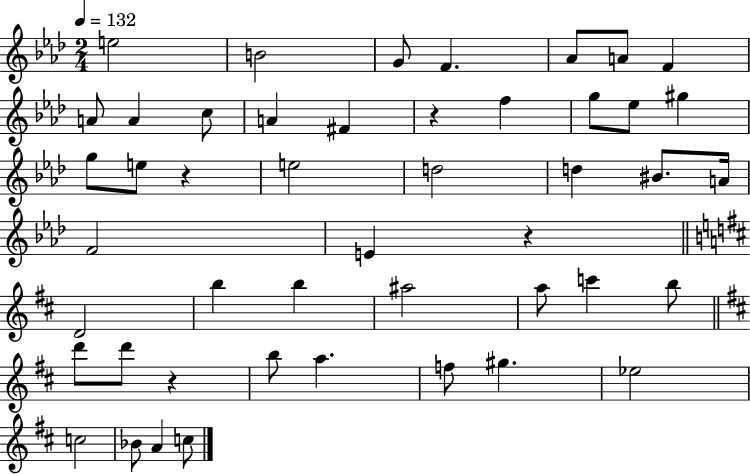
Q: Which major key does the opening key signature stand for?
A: Ab major